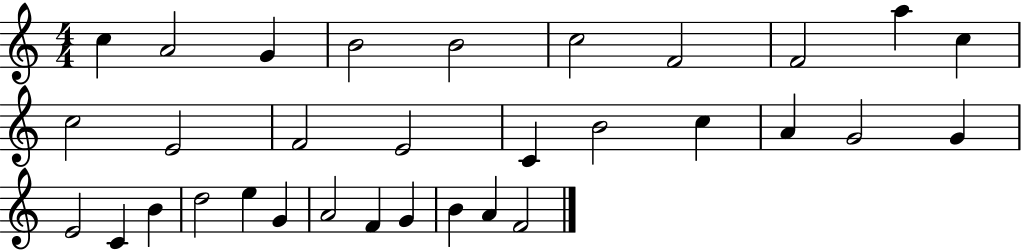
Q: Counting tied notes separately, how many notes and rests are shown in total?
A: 32